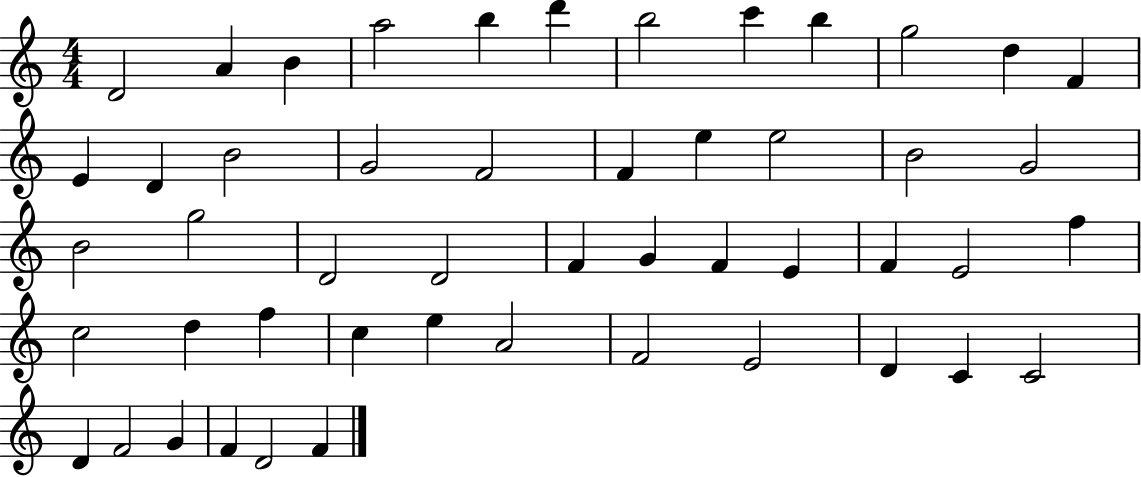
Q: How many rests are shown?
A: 0